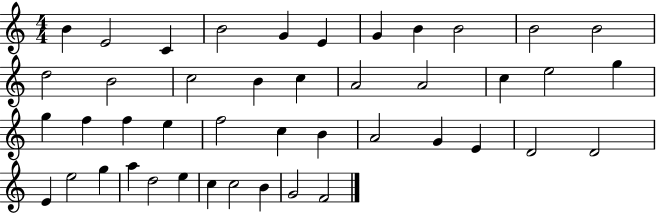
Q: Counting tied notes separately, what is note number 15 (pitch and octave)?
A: B4